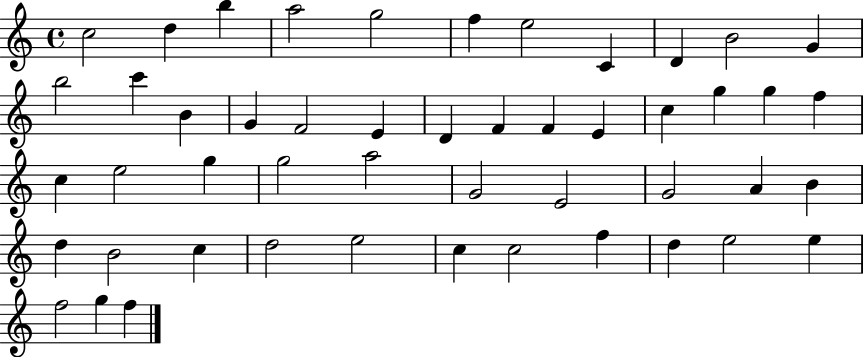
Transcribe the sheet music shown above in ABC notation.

X:1
T:
M:C
L:1/8
K:C
c4 d2 b2 | a4 g4 | f2 e4 C2 | D2 B4 G2 |
b4 c'2 B2 | G2 F4 E2 | D2 F2 F2 E2 | c2 g2 g2 f2 |
c2 e4 g2 | g4 a4 | G4 E4 | G4 A2 B2 |
d2 B4 c2 | d4 e4 | c2 c4 f2 | d2 e4 e2 |
f4 g2 f2 |]